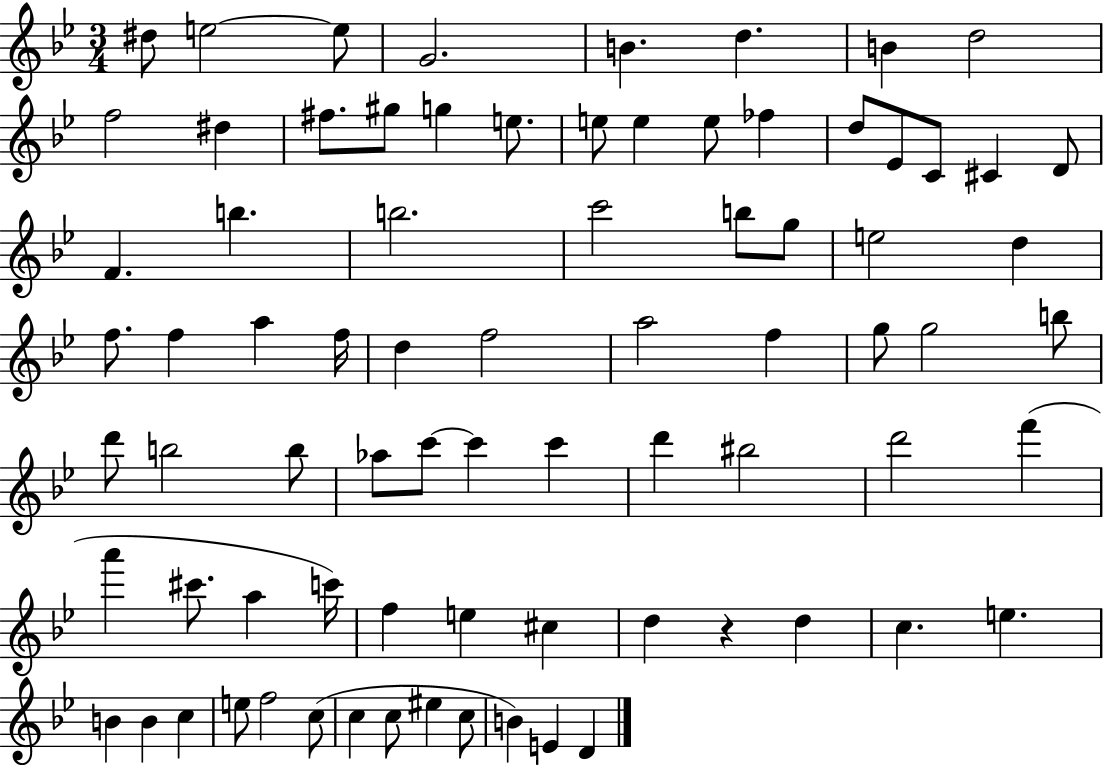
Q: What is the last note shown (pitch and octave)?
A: D4